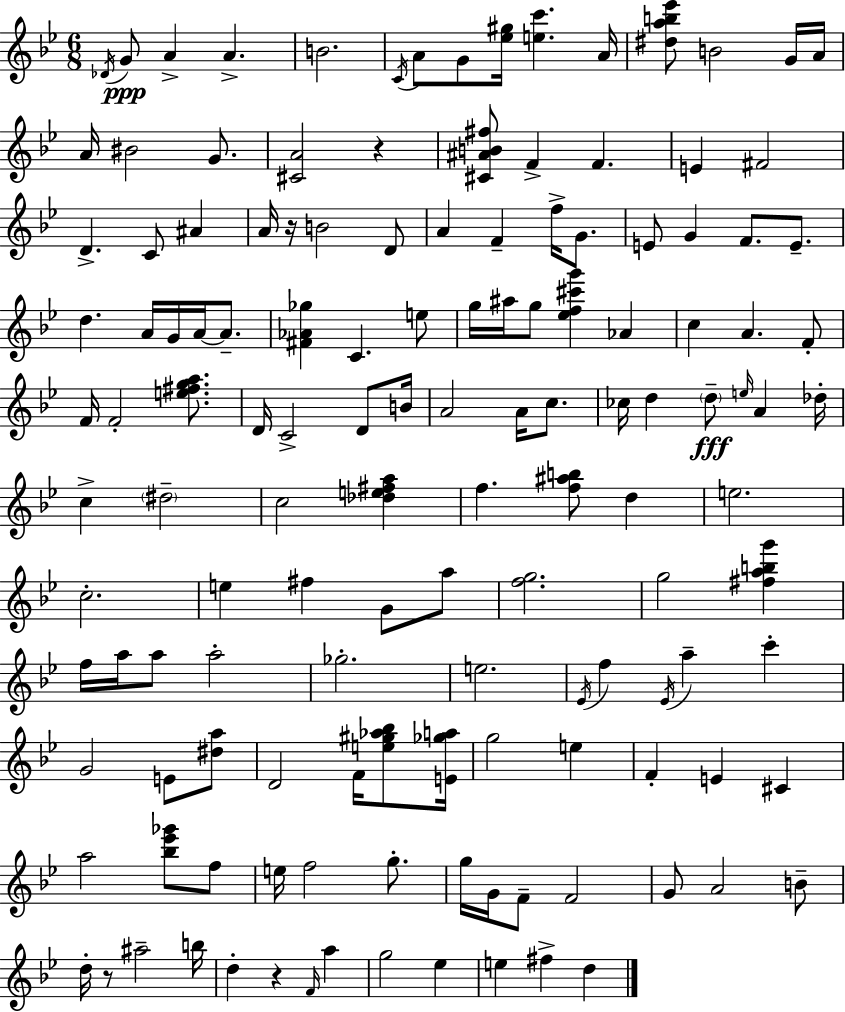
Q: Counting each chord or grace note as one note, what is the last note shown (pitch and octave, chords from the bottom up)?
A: D5